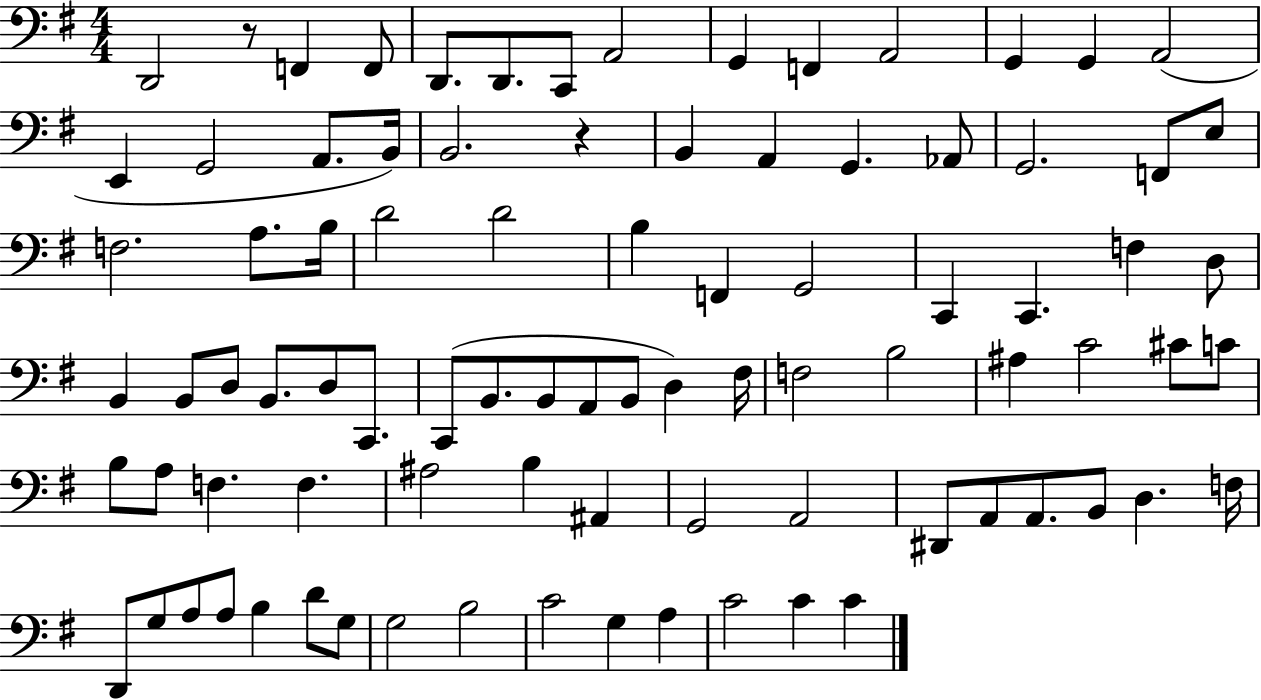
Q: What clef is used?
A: bass